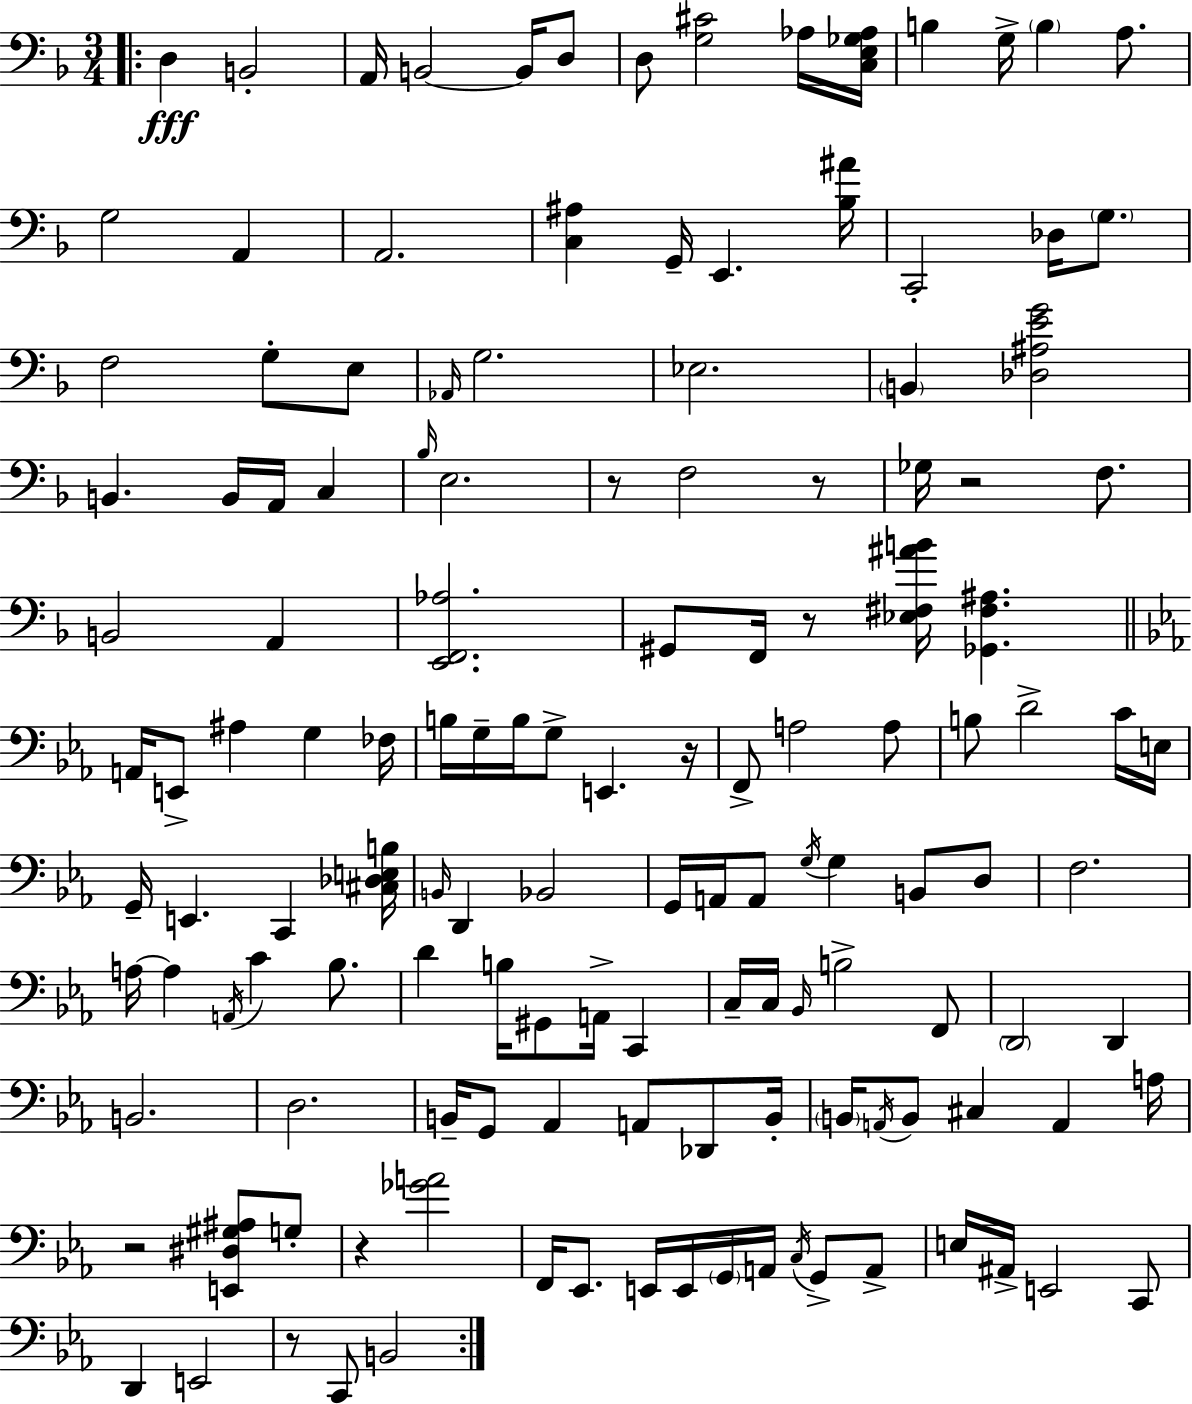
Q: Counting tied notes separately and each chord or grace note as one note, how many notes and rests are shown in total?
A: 139